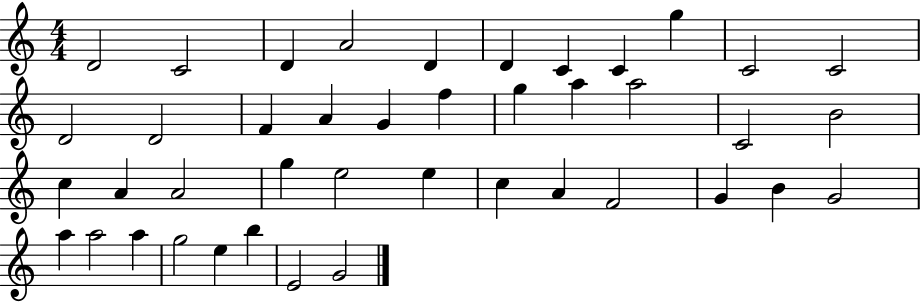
{
  \clef treble
  \numericTimeSignature
  \time 4/4
  \key c \major
  d'2 c'2 | d'4 a'2 d'4 | d'4 c'4 c'4 g''4 | c'2 c'2 | \break d'2 d'2 | f'4 a'4 g'4 f''4 | g''4 a''4 a''2 | c'2 b'2 | \break c''4 a'4 a'2 | g''4 e''2 e''4 | c''4 a'4 f'2 | g'4 b'4 g'2 | \break a''4 a''2 a''4 | g''2 e''4 b''4 | e'2 g'2 | \bar "|."
}